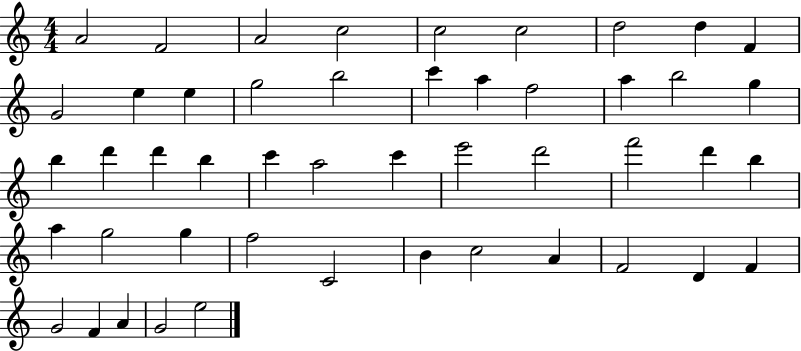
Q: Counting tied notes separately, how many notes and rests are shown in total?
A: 48